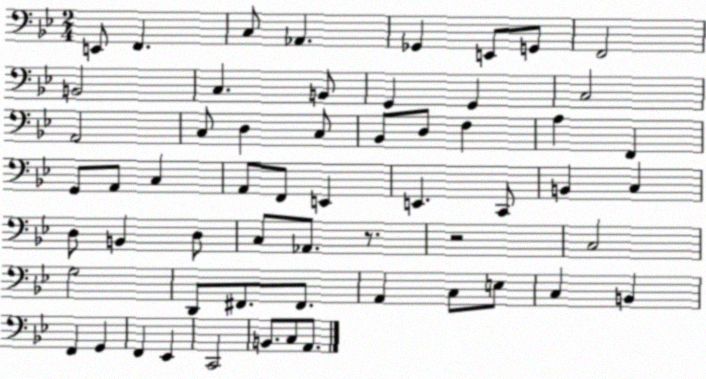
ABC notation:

X:1
T:
M:2/4
L:1/8
K:Bb clef=bass
=E,, F,,3 | C, _A,,3 | _G,,2 =E,, =G,, | F,,4 |
=B,,4 | C,3 =B,, | G,,2 G,,2 | C,4 |
A,,4 | C, D,2 C, | B,, D, F,2 | A,2 F,,2 |
G,, A,, C,2 | A,, F,, =E,,2 | =E,,3 C,, | =B,,2 C,2 |
D, =B,,2 D, | C, _A,,3/2 z3/2 | z4 | C,4 |
G,4 | D,, ^F,,3/2 ^F,,3/2 | A,,2 C, =E, | C,2 =B,,2 |
F,,2 G,,2 | F,,2 E,,2 | C,,4 | =B,,3/2 C, A,,3/2 |]